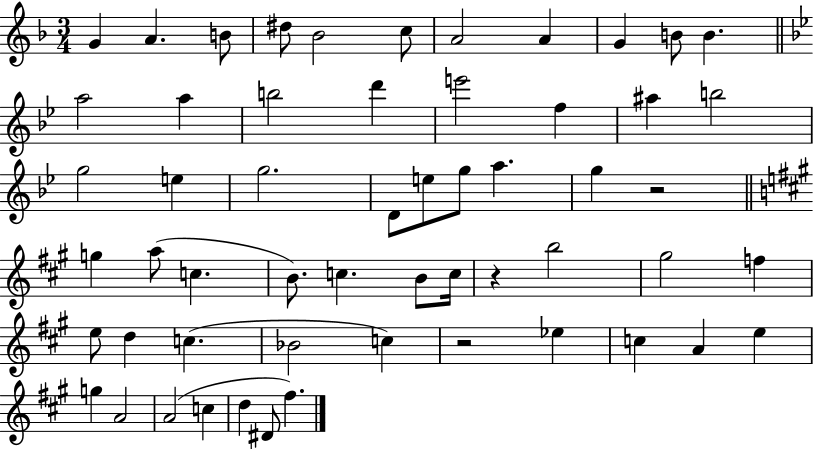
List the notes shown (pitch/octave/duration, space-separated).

G4/q A4/q. B4/e D#5/e Bb4/h C5/e A4/h A4/q G4/q B4/e B4/q. A5/h A5/q B5/h D6/q E6/h F5/q A#5/q B5/h G5/h E5/q G5/h. D4/e E5/e G5/e A5/q. G5/q R/h G5/q A5/e C5/q. B4/e. C5/q. B4/e C5/s R/q B5/h G#5/h F5/q E5/e D5/q C5/q. Bb4/h C5/q R/h Eb5/q C5/q A4/q E5/q G5/q A4/h A4/h C5/q D5/q D#4/e F#5/q.